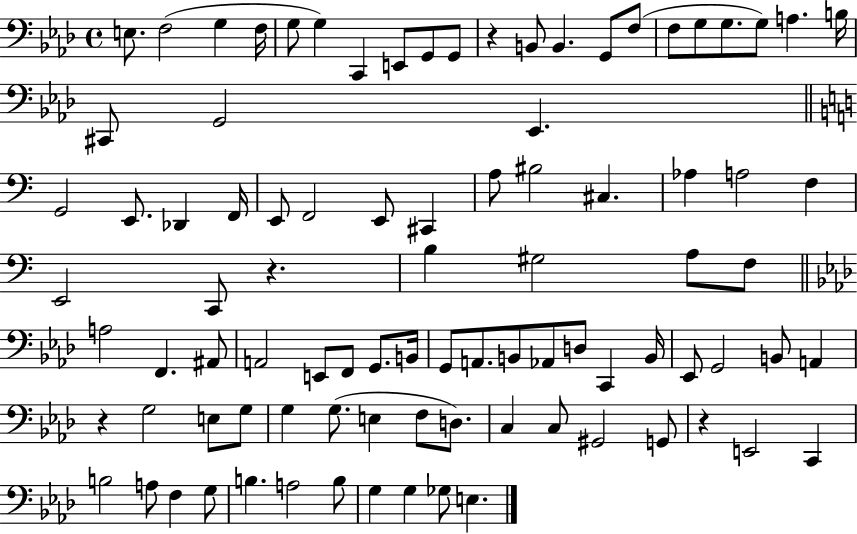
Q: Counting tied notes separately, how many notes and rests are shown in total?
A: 91